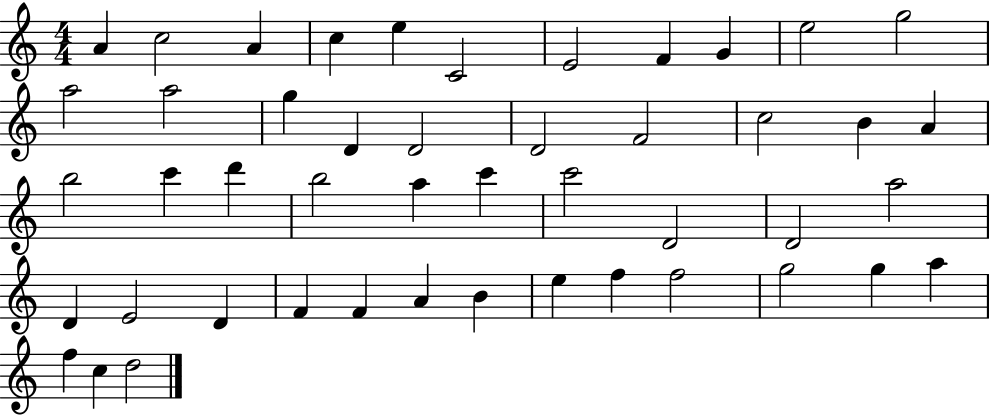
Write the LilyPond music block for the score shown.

{
  \clef treble
  \numericTimeSignature
  \time 4/4
  \key c \major
  a'4 c''2 a'4 | c''4 e''4 c'2 | e'2 f'4 g'4 | e''2 g''2 | \break a''2 a''2 | g''4 d'4 d'2 | d'2 f'2 | c''2 b'4 a'4 | \break b''2 c'''4 d'''4 | b''2 a''4 c'''4 | c'''2 d'2 | d'2 a''2 | \break d'4 e'2 d'4 | f'4 f'4 a'4 b'4 | e''4 f''4 f''2 | g''2 g''4 a''4 | \break f''4 c''4 d''2 | \bar "|."
}